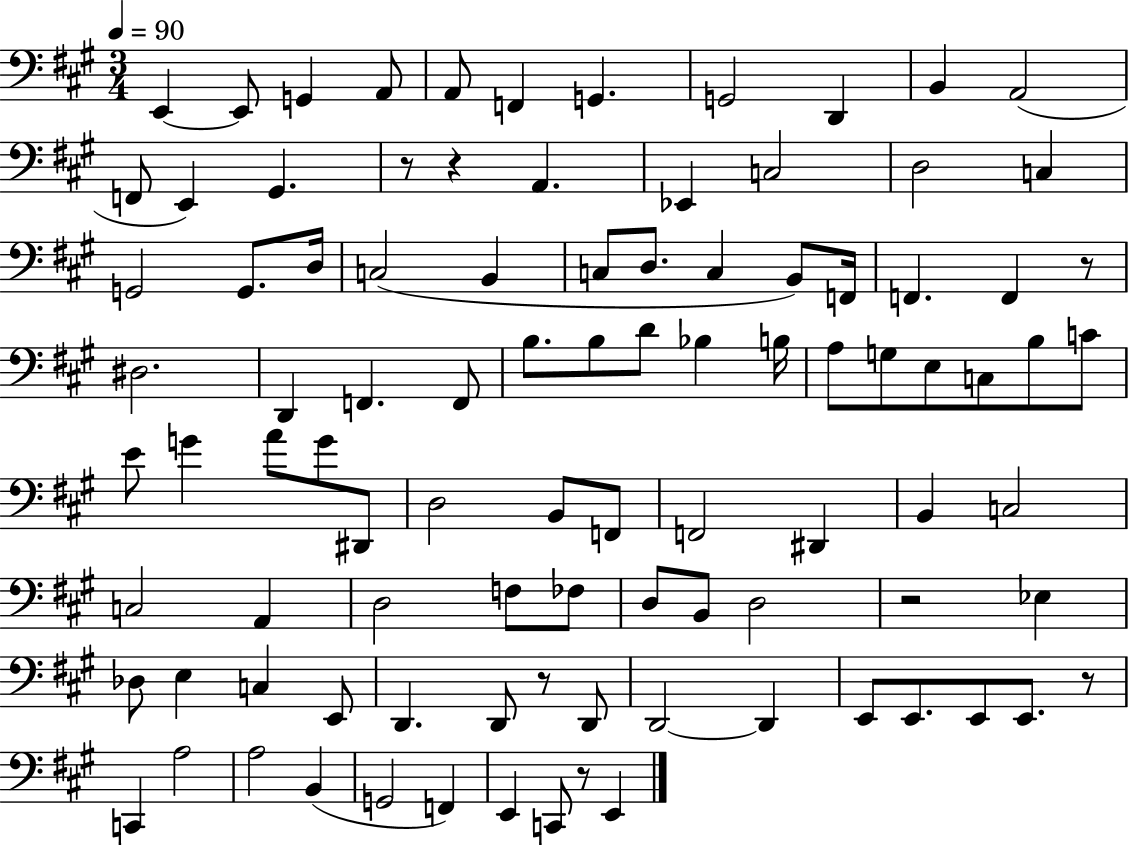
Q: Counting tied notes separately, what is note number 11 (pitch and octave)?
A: A2